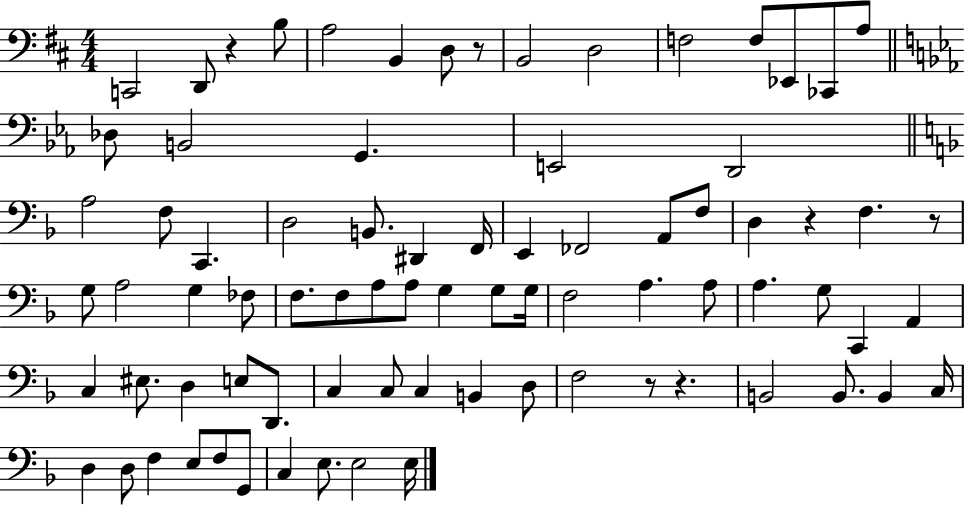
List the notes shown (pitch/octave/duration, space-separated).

C2/h D2/e R/q B3/e A3/h B2/q D3/e R/e B2/h D3/h F3/h F3/e Eb2/e Cb2/e A3/e Db3/e B2/h G2/q. E2/h D2/h A3/h F3/e C2/q. D3/h B2/e. D#2/q F2/s E2/q Fb2/h A2/e F3/e D3/q R/q F3/q. R/e G3/e A3/h G3/q Fb3/e F3/e. F3/e A3/e A3/e G3/q G3/e G3/s F3/h A3/q. A3/e A3/q. G3/e C2/q A2/q C3/q E#3/e. D3/q E3/e D2/e. C3/q C3/e C3/q B2/q D3/e F3/h R/e R/q. B2/h B2/e. B2/q C3/s D3/q D3/e F3/q E3/e F3/e G2/e C3/q E3/e. E3/h E3/s